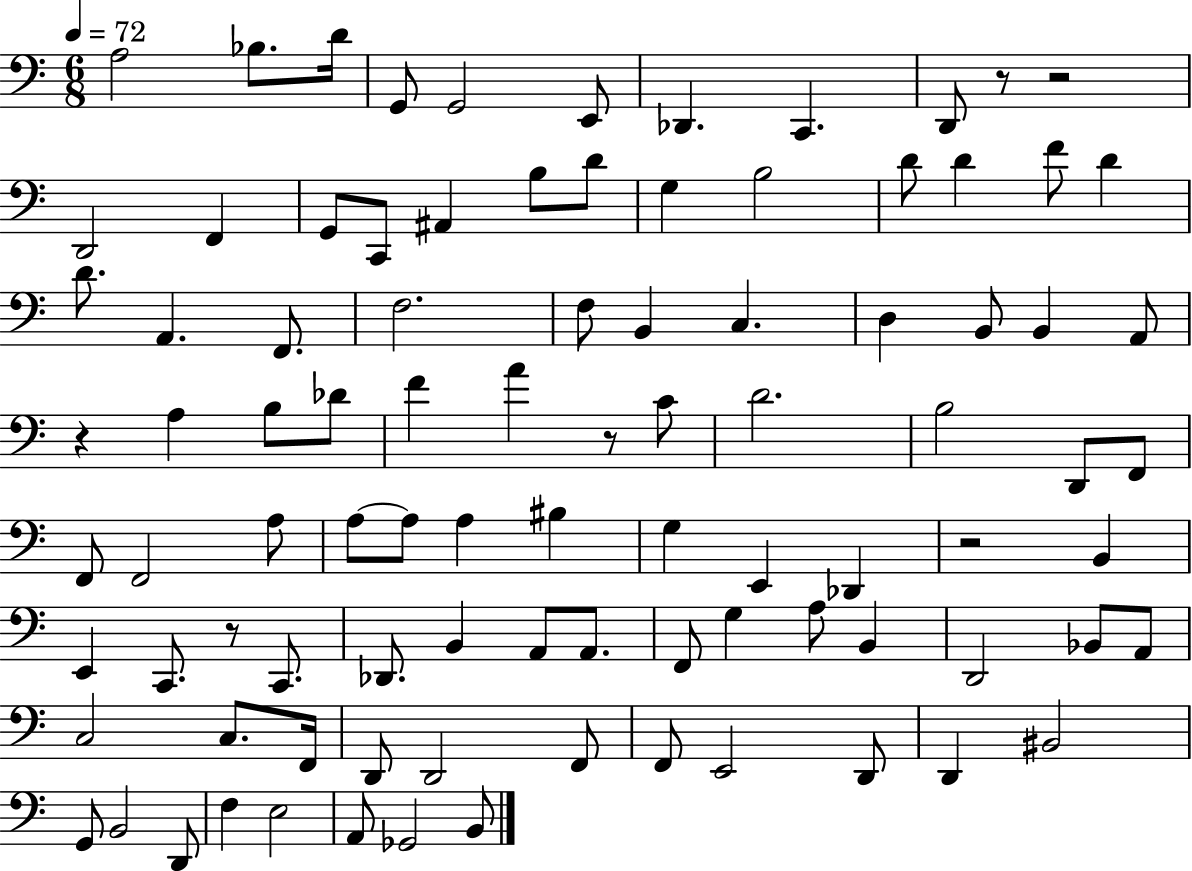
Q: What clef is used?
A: bass